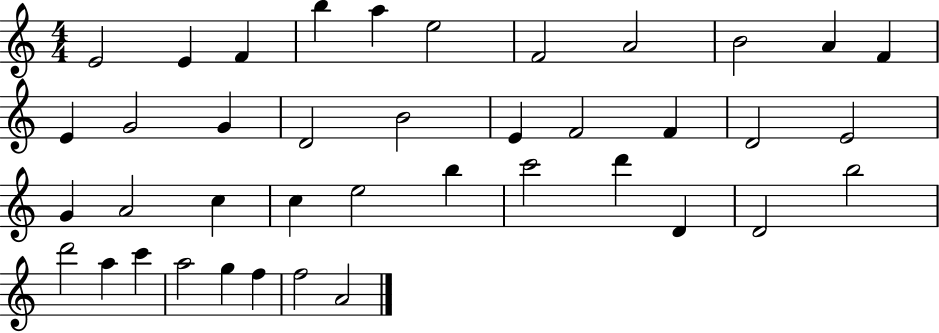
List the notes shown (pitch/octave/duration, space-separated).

E4/h E4/q F4/q B5/q A5/q E5/h F4/h A4/h B4/h A4/q F4/q E4/q G4/h G4/q D4/h B4/h E4/q F4/h F4/q D4/h E4/h G4/q A4/h C5/q C5/q E5/h B5/q C6/h D6/q D4/q D4/h B5/h D6/h A5/q C6/q A5/h G5/q F5/q F5/h A4/h